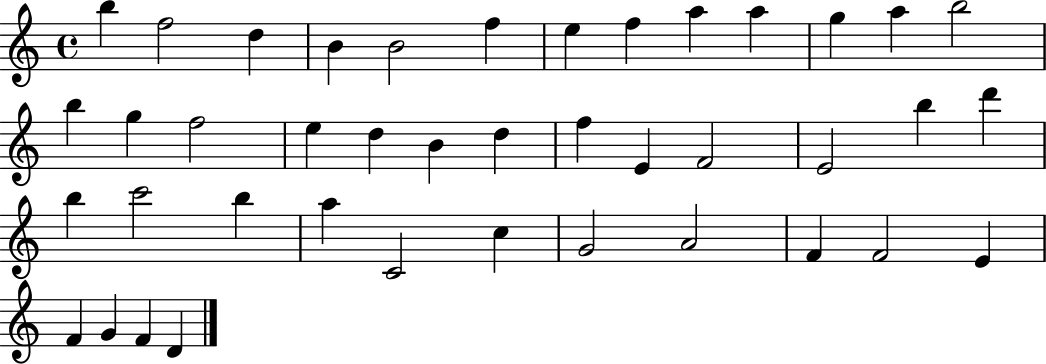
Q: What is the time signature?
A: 4/4